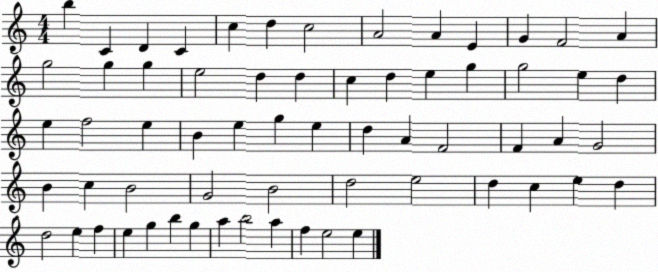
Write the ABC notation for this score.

X:1
T:
M:4/4
L:1/8
K:C
b2 C2 D2 C2 | c2 d2 c4 | A4 A2 E2 | G2 F4 A2 |
g4 g2 g2 | e4 d2 d2 | c2 d2 e2 g2 | g4 e2 d2 |
e2 f4 e2 | B2 e2 g2 e2 | d2 A2 F4 | F2 A2 G4 |
B2 c2 B4 | G4 B4 | d4 e4 | d2 c2 e2 d2 |
d4 e2 f2 | e2 g2 b2 g2 | a2 b4 a2 | f2 e4 e2 |]